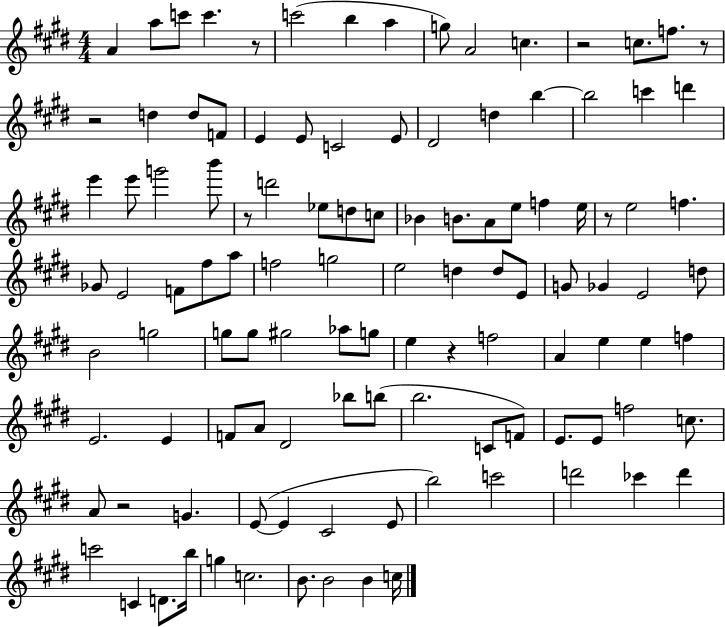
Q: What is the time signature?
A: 4/4